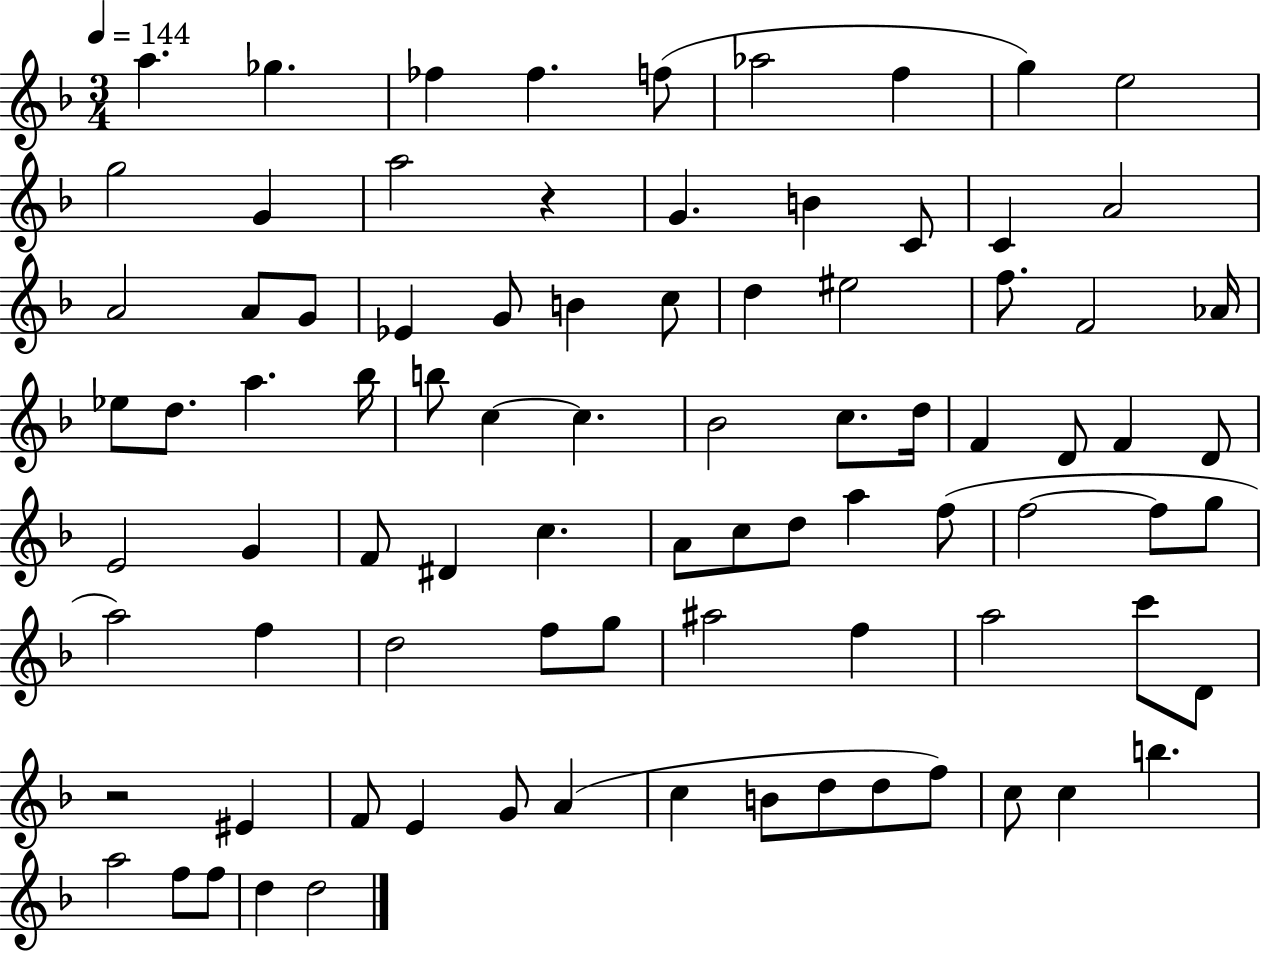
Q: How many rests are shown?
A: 2